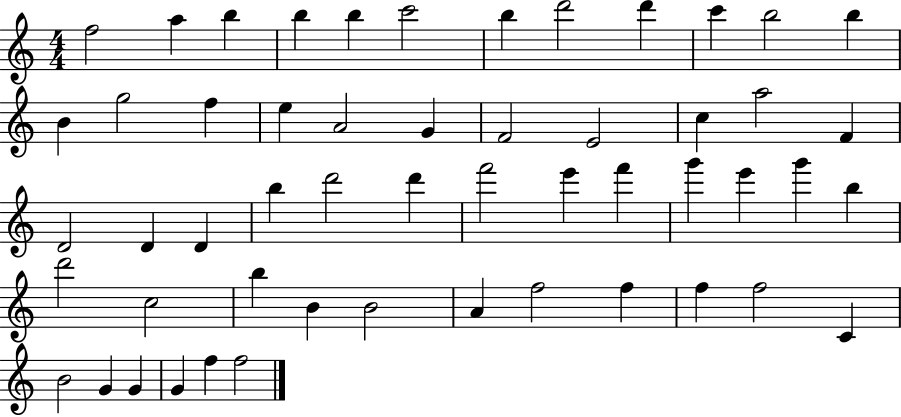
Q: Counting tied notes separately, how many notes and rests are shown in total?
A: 53